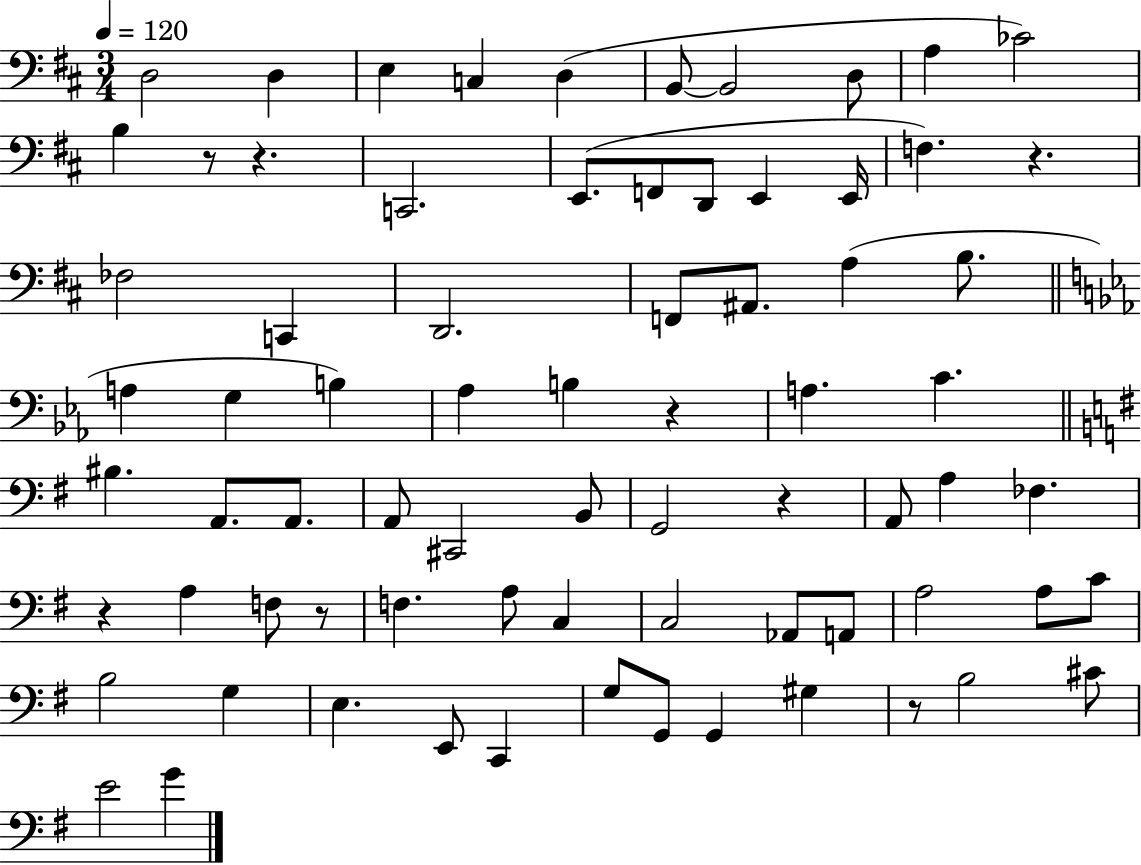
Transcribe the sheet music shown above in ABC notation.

X:1
T:
M:3/4
L:1/8
Q:1/4=120
K:D clef=bass
D,4 D,2 | E,2 =C,2 (D,2 | B,,- B,,4 D, | A,2 _C4) |
B,2 z z3 | =C,,6 | (E,,3/2 =F,, D,, E,,2 E,,/2 | =F,3) z3 |
_F,4 =C,,2 | D,,6 | =F,, ^A,,3/2 (=A,2 B,3/2 ||
K:Eb clef=bass
=A,2 G,2 =B,2) | A,2 =B,2 z2 | =A,3 C3 ||
K:Em clef=bass
^B,3 A,,3/2 A,,3/2 | A,, ^C,,4 B,, | G,,4 z2 | A,, A,2 _F,3 |
z2 A,2 =F, z | =F,3 A, C,2 | C,4 _A,, =A,, | A,4 A, C |
B,4 G,2 | E,3 E,, C,,2 | G, G,, G,,2 ^G,2 | z B,4 ^C |
E4 G2 |]